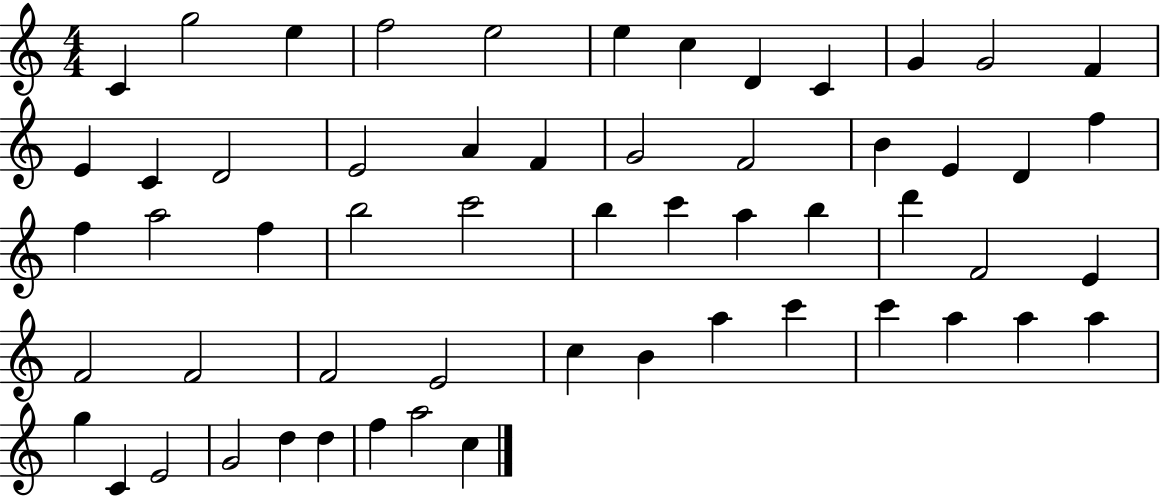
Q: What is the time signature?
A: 4/4